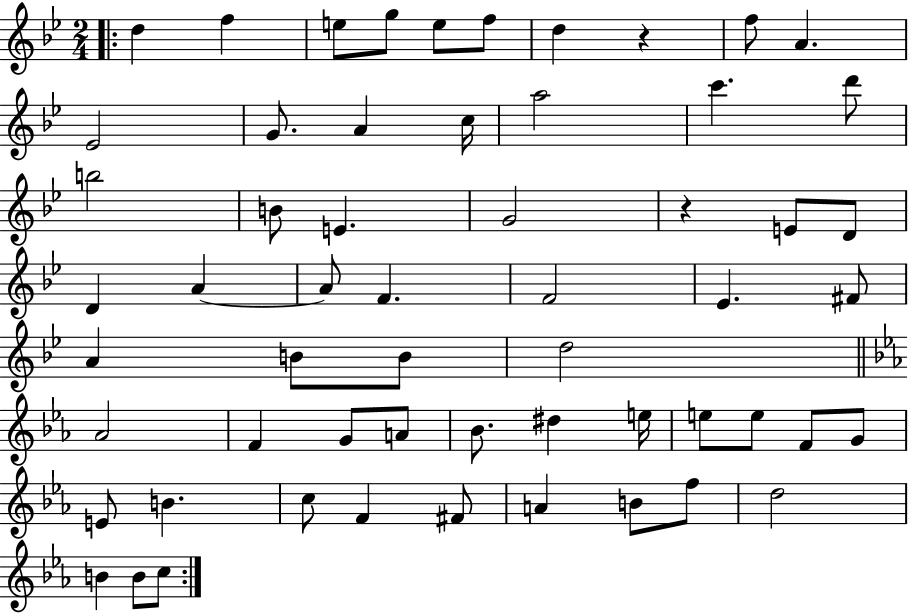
{
  \clef treble
  \numericTimeSignature
  \time 2/4
  \key bes \major
  \repeat volta 2 { \bar ".|:" d''4 f''4 | e''8 g''8 e''8 f''8 | d''4 r4 | f''8 a'4. | \break ees'2 | g'8. a'4 c''16 | a''2 | c'''4. d'''8 | \break b''2 | b'8 e'4. | g'2 | r4 e'8 d'8 | \break d'4 a'4~ | a'8 f'4. | f'2 | ees'4. fis'8 | \break a'4 b'8 b'8 | d''2 | \bar "||" \break \key ees \major aes'2 | f'4 g'8 a'8 | bes'8. dis''4 e''16 | e''8 e''8 f'8 g'8 | \break e'8 b'4. | c''8 f'4 fis'8 | a'4 b'8 f''8 | d''2 | \break b'4 b'8 c''8 | }
}